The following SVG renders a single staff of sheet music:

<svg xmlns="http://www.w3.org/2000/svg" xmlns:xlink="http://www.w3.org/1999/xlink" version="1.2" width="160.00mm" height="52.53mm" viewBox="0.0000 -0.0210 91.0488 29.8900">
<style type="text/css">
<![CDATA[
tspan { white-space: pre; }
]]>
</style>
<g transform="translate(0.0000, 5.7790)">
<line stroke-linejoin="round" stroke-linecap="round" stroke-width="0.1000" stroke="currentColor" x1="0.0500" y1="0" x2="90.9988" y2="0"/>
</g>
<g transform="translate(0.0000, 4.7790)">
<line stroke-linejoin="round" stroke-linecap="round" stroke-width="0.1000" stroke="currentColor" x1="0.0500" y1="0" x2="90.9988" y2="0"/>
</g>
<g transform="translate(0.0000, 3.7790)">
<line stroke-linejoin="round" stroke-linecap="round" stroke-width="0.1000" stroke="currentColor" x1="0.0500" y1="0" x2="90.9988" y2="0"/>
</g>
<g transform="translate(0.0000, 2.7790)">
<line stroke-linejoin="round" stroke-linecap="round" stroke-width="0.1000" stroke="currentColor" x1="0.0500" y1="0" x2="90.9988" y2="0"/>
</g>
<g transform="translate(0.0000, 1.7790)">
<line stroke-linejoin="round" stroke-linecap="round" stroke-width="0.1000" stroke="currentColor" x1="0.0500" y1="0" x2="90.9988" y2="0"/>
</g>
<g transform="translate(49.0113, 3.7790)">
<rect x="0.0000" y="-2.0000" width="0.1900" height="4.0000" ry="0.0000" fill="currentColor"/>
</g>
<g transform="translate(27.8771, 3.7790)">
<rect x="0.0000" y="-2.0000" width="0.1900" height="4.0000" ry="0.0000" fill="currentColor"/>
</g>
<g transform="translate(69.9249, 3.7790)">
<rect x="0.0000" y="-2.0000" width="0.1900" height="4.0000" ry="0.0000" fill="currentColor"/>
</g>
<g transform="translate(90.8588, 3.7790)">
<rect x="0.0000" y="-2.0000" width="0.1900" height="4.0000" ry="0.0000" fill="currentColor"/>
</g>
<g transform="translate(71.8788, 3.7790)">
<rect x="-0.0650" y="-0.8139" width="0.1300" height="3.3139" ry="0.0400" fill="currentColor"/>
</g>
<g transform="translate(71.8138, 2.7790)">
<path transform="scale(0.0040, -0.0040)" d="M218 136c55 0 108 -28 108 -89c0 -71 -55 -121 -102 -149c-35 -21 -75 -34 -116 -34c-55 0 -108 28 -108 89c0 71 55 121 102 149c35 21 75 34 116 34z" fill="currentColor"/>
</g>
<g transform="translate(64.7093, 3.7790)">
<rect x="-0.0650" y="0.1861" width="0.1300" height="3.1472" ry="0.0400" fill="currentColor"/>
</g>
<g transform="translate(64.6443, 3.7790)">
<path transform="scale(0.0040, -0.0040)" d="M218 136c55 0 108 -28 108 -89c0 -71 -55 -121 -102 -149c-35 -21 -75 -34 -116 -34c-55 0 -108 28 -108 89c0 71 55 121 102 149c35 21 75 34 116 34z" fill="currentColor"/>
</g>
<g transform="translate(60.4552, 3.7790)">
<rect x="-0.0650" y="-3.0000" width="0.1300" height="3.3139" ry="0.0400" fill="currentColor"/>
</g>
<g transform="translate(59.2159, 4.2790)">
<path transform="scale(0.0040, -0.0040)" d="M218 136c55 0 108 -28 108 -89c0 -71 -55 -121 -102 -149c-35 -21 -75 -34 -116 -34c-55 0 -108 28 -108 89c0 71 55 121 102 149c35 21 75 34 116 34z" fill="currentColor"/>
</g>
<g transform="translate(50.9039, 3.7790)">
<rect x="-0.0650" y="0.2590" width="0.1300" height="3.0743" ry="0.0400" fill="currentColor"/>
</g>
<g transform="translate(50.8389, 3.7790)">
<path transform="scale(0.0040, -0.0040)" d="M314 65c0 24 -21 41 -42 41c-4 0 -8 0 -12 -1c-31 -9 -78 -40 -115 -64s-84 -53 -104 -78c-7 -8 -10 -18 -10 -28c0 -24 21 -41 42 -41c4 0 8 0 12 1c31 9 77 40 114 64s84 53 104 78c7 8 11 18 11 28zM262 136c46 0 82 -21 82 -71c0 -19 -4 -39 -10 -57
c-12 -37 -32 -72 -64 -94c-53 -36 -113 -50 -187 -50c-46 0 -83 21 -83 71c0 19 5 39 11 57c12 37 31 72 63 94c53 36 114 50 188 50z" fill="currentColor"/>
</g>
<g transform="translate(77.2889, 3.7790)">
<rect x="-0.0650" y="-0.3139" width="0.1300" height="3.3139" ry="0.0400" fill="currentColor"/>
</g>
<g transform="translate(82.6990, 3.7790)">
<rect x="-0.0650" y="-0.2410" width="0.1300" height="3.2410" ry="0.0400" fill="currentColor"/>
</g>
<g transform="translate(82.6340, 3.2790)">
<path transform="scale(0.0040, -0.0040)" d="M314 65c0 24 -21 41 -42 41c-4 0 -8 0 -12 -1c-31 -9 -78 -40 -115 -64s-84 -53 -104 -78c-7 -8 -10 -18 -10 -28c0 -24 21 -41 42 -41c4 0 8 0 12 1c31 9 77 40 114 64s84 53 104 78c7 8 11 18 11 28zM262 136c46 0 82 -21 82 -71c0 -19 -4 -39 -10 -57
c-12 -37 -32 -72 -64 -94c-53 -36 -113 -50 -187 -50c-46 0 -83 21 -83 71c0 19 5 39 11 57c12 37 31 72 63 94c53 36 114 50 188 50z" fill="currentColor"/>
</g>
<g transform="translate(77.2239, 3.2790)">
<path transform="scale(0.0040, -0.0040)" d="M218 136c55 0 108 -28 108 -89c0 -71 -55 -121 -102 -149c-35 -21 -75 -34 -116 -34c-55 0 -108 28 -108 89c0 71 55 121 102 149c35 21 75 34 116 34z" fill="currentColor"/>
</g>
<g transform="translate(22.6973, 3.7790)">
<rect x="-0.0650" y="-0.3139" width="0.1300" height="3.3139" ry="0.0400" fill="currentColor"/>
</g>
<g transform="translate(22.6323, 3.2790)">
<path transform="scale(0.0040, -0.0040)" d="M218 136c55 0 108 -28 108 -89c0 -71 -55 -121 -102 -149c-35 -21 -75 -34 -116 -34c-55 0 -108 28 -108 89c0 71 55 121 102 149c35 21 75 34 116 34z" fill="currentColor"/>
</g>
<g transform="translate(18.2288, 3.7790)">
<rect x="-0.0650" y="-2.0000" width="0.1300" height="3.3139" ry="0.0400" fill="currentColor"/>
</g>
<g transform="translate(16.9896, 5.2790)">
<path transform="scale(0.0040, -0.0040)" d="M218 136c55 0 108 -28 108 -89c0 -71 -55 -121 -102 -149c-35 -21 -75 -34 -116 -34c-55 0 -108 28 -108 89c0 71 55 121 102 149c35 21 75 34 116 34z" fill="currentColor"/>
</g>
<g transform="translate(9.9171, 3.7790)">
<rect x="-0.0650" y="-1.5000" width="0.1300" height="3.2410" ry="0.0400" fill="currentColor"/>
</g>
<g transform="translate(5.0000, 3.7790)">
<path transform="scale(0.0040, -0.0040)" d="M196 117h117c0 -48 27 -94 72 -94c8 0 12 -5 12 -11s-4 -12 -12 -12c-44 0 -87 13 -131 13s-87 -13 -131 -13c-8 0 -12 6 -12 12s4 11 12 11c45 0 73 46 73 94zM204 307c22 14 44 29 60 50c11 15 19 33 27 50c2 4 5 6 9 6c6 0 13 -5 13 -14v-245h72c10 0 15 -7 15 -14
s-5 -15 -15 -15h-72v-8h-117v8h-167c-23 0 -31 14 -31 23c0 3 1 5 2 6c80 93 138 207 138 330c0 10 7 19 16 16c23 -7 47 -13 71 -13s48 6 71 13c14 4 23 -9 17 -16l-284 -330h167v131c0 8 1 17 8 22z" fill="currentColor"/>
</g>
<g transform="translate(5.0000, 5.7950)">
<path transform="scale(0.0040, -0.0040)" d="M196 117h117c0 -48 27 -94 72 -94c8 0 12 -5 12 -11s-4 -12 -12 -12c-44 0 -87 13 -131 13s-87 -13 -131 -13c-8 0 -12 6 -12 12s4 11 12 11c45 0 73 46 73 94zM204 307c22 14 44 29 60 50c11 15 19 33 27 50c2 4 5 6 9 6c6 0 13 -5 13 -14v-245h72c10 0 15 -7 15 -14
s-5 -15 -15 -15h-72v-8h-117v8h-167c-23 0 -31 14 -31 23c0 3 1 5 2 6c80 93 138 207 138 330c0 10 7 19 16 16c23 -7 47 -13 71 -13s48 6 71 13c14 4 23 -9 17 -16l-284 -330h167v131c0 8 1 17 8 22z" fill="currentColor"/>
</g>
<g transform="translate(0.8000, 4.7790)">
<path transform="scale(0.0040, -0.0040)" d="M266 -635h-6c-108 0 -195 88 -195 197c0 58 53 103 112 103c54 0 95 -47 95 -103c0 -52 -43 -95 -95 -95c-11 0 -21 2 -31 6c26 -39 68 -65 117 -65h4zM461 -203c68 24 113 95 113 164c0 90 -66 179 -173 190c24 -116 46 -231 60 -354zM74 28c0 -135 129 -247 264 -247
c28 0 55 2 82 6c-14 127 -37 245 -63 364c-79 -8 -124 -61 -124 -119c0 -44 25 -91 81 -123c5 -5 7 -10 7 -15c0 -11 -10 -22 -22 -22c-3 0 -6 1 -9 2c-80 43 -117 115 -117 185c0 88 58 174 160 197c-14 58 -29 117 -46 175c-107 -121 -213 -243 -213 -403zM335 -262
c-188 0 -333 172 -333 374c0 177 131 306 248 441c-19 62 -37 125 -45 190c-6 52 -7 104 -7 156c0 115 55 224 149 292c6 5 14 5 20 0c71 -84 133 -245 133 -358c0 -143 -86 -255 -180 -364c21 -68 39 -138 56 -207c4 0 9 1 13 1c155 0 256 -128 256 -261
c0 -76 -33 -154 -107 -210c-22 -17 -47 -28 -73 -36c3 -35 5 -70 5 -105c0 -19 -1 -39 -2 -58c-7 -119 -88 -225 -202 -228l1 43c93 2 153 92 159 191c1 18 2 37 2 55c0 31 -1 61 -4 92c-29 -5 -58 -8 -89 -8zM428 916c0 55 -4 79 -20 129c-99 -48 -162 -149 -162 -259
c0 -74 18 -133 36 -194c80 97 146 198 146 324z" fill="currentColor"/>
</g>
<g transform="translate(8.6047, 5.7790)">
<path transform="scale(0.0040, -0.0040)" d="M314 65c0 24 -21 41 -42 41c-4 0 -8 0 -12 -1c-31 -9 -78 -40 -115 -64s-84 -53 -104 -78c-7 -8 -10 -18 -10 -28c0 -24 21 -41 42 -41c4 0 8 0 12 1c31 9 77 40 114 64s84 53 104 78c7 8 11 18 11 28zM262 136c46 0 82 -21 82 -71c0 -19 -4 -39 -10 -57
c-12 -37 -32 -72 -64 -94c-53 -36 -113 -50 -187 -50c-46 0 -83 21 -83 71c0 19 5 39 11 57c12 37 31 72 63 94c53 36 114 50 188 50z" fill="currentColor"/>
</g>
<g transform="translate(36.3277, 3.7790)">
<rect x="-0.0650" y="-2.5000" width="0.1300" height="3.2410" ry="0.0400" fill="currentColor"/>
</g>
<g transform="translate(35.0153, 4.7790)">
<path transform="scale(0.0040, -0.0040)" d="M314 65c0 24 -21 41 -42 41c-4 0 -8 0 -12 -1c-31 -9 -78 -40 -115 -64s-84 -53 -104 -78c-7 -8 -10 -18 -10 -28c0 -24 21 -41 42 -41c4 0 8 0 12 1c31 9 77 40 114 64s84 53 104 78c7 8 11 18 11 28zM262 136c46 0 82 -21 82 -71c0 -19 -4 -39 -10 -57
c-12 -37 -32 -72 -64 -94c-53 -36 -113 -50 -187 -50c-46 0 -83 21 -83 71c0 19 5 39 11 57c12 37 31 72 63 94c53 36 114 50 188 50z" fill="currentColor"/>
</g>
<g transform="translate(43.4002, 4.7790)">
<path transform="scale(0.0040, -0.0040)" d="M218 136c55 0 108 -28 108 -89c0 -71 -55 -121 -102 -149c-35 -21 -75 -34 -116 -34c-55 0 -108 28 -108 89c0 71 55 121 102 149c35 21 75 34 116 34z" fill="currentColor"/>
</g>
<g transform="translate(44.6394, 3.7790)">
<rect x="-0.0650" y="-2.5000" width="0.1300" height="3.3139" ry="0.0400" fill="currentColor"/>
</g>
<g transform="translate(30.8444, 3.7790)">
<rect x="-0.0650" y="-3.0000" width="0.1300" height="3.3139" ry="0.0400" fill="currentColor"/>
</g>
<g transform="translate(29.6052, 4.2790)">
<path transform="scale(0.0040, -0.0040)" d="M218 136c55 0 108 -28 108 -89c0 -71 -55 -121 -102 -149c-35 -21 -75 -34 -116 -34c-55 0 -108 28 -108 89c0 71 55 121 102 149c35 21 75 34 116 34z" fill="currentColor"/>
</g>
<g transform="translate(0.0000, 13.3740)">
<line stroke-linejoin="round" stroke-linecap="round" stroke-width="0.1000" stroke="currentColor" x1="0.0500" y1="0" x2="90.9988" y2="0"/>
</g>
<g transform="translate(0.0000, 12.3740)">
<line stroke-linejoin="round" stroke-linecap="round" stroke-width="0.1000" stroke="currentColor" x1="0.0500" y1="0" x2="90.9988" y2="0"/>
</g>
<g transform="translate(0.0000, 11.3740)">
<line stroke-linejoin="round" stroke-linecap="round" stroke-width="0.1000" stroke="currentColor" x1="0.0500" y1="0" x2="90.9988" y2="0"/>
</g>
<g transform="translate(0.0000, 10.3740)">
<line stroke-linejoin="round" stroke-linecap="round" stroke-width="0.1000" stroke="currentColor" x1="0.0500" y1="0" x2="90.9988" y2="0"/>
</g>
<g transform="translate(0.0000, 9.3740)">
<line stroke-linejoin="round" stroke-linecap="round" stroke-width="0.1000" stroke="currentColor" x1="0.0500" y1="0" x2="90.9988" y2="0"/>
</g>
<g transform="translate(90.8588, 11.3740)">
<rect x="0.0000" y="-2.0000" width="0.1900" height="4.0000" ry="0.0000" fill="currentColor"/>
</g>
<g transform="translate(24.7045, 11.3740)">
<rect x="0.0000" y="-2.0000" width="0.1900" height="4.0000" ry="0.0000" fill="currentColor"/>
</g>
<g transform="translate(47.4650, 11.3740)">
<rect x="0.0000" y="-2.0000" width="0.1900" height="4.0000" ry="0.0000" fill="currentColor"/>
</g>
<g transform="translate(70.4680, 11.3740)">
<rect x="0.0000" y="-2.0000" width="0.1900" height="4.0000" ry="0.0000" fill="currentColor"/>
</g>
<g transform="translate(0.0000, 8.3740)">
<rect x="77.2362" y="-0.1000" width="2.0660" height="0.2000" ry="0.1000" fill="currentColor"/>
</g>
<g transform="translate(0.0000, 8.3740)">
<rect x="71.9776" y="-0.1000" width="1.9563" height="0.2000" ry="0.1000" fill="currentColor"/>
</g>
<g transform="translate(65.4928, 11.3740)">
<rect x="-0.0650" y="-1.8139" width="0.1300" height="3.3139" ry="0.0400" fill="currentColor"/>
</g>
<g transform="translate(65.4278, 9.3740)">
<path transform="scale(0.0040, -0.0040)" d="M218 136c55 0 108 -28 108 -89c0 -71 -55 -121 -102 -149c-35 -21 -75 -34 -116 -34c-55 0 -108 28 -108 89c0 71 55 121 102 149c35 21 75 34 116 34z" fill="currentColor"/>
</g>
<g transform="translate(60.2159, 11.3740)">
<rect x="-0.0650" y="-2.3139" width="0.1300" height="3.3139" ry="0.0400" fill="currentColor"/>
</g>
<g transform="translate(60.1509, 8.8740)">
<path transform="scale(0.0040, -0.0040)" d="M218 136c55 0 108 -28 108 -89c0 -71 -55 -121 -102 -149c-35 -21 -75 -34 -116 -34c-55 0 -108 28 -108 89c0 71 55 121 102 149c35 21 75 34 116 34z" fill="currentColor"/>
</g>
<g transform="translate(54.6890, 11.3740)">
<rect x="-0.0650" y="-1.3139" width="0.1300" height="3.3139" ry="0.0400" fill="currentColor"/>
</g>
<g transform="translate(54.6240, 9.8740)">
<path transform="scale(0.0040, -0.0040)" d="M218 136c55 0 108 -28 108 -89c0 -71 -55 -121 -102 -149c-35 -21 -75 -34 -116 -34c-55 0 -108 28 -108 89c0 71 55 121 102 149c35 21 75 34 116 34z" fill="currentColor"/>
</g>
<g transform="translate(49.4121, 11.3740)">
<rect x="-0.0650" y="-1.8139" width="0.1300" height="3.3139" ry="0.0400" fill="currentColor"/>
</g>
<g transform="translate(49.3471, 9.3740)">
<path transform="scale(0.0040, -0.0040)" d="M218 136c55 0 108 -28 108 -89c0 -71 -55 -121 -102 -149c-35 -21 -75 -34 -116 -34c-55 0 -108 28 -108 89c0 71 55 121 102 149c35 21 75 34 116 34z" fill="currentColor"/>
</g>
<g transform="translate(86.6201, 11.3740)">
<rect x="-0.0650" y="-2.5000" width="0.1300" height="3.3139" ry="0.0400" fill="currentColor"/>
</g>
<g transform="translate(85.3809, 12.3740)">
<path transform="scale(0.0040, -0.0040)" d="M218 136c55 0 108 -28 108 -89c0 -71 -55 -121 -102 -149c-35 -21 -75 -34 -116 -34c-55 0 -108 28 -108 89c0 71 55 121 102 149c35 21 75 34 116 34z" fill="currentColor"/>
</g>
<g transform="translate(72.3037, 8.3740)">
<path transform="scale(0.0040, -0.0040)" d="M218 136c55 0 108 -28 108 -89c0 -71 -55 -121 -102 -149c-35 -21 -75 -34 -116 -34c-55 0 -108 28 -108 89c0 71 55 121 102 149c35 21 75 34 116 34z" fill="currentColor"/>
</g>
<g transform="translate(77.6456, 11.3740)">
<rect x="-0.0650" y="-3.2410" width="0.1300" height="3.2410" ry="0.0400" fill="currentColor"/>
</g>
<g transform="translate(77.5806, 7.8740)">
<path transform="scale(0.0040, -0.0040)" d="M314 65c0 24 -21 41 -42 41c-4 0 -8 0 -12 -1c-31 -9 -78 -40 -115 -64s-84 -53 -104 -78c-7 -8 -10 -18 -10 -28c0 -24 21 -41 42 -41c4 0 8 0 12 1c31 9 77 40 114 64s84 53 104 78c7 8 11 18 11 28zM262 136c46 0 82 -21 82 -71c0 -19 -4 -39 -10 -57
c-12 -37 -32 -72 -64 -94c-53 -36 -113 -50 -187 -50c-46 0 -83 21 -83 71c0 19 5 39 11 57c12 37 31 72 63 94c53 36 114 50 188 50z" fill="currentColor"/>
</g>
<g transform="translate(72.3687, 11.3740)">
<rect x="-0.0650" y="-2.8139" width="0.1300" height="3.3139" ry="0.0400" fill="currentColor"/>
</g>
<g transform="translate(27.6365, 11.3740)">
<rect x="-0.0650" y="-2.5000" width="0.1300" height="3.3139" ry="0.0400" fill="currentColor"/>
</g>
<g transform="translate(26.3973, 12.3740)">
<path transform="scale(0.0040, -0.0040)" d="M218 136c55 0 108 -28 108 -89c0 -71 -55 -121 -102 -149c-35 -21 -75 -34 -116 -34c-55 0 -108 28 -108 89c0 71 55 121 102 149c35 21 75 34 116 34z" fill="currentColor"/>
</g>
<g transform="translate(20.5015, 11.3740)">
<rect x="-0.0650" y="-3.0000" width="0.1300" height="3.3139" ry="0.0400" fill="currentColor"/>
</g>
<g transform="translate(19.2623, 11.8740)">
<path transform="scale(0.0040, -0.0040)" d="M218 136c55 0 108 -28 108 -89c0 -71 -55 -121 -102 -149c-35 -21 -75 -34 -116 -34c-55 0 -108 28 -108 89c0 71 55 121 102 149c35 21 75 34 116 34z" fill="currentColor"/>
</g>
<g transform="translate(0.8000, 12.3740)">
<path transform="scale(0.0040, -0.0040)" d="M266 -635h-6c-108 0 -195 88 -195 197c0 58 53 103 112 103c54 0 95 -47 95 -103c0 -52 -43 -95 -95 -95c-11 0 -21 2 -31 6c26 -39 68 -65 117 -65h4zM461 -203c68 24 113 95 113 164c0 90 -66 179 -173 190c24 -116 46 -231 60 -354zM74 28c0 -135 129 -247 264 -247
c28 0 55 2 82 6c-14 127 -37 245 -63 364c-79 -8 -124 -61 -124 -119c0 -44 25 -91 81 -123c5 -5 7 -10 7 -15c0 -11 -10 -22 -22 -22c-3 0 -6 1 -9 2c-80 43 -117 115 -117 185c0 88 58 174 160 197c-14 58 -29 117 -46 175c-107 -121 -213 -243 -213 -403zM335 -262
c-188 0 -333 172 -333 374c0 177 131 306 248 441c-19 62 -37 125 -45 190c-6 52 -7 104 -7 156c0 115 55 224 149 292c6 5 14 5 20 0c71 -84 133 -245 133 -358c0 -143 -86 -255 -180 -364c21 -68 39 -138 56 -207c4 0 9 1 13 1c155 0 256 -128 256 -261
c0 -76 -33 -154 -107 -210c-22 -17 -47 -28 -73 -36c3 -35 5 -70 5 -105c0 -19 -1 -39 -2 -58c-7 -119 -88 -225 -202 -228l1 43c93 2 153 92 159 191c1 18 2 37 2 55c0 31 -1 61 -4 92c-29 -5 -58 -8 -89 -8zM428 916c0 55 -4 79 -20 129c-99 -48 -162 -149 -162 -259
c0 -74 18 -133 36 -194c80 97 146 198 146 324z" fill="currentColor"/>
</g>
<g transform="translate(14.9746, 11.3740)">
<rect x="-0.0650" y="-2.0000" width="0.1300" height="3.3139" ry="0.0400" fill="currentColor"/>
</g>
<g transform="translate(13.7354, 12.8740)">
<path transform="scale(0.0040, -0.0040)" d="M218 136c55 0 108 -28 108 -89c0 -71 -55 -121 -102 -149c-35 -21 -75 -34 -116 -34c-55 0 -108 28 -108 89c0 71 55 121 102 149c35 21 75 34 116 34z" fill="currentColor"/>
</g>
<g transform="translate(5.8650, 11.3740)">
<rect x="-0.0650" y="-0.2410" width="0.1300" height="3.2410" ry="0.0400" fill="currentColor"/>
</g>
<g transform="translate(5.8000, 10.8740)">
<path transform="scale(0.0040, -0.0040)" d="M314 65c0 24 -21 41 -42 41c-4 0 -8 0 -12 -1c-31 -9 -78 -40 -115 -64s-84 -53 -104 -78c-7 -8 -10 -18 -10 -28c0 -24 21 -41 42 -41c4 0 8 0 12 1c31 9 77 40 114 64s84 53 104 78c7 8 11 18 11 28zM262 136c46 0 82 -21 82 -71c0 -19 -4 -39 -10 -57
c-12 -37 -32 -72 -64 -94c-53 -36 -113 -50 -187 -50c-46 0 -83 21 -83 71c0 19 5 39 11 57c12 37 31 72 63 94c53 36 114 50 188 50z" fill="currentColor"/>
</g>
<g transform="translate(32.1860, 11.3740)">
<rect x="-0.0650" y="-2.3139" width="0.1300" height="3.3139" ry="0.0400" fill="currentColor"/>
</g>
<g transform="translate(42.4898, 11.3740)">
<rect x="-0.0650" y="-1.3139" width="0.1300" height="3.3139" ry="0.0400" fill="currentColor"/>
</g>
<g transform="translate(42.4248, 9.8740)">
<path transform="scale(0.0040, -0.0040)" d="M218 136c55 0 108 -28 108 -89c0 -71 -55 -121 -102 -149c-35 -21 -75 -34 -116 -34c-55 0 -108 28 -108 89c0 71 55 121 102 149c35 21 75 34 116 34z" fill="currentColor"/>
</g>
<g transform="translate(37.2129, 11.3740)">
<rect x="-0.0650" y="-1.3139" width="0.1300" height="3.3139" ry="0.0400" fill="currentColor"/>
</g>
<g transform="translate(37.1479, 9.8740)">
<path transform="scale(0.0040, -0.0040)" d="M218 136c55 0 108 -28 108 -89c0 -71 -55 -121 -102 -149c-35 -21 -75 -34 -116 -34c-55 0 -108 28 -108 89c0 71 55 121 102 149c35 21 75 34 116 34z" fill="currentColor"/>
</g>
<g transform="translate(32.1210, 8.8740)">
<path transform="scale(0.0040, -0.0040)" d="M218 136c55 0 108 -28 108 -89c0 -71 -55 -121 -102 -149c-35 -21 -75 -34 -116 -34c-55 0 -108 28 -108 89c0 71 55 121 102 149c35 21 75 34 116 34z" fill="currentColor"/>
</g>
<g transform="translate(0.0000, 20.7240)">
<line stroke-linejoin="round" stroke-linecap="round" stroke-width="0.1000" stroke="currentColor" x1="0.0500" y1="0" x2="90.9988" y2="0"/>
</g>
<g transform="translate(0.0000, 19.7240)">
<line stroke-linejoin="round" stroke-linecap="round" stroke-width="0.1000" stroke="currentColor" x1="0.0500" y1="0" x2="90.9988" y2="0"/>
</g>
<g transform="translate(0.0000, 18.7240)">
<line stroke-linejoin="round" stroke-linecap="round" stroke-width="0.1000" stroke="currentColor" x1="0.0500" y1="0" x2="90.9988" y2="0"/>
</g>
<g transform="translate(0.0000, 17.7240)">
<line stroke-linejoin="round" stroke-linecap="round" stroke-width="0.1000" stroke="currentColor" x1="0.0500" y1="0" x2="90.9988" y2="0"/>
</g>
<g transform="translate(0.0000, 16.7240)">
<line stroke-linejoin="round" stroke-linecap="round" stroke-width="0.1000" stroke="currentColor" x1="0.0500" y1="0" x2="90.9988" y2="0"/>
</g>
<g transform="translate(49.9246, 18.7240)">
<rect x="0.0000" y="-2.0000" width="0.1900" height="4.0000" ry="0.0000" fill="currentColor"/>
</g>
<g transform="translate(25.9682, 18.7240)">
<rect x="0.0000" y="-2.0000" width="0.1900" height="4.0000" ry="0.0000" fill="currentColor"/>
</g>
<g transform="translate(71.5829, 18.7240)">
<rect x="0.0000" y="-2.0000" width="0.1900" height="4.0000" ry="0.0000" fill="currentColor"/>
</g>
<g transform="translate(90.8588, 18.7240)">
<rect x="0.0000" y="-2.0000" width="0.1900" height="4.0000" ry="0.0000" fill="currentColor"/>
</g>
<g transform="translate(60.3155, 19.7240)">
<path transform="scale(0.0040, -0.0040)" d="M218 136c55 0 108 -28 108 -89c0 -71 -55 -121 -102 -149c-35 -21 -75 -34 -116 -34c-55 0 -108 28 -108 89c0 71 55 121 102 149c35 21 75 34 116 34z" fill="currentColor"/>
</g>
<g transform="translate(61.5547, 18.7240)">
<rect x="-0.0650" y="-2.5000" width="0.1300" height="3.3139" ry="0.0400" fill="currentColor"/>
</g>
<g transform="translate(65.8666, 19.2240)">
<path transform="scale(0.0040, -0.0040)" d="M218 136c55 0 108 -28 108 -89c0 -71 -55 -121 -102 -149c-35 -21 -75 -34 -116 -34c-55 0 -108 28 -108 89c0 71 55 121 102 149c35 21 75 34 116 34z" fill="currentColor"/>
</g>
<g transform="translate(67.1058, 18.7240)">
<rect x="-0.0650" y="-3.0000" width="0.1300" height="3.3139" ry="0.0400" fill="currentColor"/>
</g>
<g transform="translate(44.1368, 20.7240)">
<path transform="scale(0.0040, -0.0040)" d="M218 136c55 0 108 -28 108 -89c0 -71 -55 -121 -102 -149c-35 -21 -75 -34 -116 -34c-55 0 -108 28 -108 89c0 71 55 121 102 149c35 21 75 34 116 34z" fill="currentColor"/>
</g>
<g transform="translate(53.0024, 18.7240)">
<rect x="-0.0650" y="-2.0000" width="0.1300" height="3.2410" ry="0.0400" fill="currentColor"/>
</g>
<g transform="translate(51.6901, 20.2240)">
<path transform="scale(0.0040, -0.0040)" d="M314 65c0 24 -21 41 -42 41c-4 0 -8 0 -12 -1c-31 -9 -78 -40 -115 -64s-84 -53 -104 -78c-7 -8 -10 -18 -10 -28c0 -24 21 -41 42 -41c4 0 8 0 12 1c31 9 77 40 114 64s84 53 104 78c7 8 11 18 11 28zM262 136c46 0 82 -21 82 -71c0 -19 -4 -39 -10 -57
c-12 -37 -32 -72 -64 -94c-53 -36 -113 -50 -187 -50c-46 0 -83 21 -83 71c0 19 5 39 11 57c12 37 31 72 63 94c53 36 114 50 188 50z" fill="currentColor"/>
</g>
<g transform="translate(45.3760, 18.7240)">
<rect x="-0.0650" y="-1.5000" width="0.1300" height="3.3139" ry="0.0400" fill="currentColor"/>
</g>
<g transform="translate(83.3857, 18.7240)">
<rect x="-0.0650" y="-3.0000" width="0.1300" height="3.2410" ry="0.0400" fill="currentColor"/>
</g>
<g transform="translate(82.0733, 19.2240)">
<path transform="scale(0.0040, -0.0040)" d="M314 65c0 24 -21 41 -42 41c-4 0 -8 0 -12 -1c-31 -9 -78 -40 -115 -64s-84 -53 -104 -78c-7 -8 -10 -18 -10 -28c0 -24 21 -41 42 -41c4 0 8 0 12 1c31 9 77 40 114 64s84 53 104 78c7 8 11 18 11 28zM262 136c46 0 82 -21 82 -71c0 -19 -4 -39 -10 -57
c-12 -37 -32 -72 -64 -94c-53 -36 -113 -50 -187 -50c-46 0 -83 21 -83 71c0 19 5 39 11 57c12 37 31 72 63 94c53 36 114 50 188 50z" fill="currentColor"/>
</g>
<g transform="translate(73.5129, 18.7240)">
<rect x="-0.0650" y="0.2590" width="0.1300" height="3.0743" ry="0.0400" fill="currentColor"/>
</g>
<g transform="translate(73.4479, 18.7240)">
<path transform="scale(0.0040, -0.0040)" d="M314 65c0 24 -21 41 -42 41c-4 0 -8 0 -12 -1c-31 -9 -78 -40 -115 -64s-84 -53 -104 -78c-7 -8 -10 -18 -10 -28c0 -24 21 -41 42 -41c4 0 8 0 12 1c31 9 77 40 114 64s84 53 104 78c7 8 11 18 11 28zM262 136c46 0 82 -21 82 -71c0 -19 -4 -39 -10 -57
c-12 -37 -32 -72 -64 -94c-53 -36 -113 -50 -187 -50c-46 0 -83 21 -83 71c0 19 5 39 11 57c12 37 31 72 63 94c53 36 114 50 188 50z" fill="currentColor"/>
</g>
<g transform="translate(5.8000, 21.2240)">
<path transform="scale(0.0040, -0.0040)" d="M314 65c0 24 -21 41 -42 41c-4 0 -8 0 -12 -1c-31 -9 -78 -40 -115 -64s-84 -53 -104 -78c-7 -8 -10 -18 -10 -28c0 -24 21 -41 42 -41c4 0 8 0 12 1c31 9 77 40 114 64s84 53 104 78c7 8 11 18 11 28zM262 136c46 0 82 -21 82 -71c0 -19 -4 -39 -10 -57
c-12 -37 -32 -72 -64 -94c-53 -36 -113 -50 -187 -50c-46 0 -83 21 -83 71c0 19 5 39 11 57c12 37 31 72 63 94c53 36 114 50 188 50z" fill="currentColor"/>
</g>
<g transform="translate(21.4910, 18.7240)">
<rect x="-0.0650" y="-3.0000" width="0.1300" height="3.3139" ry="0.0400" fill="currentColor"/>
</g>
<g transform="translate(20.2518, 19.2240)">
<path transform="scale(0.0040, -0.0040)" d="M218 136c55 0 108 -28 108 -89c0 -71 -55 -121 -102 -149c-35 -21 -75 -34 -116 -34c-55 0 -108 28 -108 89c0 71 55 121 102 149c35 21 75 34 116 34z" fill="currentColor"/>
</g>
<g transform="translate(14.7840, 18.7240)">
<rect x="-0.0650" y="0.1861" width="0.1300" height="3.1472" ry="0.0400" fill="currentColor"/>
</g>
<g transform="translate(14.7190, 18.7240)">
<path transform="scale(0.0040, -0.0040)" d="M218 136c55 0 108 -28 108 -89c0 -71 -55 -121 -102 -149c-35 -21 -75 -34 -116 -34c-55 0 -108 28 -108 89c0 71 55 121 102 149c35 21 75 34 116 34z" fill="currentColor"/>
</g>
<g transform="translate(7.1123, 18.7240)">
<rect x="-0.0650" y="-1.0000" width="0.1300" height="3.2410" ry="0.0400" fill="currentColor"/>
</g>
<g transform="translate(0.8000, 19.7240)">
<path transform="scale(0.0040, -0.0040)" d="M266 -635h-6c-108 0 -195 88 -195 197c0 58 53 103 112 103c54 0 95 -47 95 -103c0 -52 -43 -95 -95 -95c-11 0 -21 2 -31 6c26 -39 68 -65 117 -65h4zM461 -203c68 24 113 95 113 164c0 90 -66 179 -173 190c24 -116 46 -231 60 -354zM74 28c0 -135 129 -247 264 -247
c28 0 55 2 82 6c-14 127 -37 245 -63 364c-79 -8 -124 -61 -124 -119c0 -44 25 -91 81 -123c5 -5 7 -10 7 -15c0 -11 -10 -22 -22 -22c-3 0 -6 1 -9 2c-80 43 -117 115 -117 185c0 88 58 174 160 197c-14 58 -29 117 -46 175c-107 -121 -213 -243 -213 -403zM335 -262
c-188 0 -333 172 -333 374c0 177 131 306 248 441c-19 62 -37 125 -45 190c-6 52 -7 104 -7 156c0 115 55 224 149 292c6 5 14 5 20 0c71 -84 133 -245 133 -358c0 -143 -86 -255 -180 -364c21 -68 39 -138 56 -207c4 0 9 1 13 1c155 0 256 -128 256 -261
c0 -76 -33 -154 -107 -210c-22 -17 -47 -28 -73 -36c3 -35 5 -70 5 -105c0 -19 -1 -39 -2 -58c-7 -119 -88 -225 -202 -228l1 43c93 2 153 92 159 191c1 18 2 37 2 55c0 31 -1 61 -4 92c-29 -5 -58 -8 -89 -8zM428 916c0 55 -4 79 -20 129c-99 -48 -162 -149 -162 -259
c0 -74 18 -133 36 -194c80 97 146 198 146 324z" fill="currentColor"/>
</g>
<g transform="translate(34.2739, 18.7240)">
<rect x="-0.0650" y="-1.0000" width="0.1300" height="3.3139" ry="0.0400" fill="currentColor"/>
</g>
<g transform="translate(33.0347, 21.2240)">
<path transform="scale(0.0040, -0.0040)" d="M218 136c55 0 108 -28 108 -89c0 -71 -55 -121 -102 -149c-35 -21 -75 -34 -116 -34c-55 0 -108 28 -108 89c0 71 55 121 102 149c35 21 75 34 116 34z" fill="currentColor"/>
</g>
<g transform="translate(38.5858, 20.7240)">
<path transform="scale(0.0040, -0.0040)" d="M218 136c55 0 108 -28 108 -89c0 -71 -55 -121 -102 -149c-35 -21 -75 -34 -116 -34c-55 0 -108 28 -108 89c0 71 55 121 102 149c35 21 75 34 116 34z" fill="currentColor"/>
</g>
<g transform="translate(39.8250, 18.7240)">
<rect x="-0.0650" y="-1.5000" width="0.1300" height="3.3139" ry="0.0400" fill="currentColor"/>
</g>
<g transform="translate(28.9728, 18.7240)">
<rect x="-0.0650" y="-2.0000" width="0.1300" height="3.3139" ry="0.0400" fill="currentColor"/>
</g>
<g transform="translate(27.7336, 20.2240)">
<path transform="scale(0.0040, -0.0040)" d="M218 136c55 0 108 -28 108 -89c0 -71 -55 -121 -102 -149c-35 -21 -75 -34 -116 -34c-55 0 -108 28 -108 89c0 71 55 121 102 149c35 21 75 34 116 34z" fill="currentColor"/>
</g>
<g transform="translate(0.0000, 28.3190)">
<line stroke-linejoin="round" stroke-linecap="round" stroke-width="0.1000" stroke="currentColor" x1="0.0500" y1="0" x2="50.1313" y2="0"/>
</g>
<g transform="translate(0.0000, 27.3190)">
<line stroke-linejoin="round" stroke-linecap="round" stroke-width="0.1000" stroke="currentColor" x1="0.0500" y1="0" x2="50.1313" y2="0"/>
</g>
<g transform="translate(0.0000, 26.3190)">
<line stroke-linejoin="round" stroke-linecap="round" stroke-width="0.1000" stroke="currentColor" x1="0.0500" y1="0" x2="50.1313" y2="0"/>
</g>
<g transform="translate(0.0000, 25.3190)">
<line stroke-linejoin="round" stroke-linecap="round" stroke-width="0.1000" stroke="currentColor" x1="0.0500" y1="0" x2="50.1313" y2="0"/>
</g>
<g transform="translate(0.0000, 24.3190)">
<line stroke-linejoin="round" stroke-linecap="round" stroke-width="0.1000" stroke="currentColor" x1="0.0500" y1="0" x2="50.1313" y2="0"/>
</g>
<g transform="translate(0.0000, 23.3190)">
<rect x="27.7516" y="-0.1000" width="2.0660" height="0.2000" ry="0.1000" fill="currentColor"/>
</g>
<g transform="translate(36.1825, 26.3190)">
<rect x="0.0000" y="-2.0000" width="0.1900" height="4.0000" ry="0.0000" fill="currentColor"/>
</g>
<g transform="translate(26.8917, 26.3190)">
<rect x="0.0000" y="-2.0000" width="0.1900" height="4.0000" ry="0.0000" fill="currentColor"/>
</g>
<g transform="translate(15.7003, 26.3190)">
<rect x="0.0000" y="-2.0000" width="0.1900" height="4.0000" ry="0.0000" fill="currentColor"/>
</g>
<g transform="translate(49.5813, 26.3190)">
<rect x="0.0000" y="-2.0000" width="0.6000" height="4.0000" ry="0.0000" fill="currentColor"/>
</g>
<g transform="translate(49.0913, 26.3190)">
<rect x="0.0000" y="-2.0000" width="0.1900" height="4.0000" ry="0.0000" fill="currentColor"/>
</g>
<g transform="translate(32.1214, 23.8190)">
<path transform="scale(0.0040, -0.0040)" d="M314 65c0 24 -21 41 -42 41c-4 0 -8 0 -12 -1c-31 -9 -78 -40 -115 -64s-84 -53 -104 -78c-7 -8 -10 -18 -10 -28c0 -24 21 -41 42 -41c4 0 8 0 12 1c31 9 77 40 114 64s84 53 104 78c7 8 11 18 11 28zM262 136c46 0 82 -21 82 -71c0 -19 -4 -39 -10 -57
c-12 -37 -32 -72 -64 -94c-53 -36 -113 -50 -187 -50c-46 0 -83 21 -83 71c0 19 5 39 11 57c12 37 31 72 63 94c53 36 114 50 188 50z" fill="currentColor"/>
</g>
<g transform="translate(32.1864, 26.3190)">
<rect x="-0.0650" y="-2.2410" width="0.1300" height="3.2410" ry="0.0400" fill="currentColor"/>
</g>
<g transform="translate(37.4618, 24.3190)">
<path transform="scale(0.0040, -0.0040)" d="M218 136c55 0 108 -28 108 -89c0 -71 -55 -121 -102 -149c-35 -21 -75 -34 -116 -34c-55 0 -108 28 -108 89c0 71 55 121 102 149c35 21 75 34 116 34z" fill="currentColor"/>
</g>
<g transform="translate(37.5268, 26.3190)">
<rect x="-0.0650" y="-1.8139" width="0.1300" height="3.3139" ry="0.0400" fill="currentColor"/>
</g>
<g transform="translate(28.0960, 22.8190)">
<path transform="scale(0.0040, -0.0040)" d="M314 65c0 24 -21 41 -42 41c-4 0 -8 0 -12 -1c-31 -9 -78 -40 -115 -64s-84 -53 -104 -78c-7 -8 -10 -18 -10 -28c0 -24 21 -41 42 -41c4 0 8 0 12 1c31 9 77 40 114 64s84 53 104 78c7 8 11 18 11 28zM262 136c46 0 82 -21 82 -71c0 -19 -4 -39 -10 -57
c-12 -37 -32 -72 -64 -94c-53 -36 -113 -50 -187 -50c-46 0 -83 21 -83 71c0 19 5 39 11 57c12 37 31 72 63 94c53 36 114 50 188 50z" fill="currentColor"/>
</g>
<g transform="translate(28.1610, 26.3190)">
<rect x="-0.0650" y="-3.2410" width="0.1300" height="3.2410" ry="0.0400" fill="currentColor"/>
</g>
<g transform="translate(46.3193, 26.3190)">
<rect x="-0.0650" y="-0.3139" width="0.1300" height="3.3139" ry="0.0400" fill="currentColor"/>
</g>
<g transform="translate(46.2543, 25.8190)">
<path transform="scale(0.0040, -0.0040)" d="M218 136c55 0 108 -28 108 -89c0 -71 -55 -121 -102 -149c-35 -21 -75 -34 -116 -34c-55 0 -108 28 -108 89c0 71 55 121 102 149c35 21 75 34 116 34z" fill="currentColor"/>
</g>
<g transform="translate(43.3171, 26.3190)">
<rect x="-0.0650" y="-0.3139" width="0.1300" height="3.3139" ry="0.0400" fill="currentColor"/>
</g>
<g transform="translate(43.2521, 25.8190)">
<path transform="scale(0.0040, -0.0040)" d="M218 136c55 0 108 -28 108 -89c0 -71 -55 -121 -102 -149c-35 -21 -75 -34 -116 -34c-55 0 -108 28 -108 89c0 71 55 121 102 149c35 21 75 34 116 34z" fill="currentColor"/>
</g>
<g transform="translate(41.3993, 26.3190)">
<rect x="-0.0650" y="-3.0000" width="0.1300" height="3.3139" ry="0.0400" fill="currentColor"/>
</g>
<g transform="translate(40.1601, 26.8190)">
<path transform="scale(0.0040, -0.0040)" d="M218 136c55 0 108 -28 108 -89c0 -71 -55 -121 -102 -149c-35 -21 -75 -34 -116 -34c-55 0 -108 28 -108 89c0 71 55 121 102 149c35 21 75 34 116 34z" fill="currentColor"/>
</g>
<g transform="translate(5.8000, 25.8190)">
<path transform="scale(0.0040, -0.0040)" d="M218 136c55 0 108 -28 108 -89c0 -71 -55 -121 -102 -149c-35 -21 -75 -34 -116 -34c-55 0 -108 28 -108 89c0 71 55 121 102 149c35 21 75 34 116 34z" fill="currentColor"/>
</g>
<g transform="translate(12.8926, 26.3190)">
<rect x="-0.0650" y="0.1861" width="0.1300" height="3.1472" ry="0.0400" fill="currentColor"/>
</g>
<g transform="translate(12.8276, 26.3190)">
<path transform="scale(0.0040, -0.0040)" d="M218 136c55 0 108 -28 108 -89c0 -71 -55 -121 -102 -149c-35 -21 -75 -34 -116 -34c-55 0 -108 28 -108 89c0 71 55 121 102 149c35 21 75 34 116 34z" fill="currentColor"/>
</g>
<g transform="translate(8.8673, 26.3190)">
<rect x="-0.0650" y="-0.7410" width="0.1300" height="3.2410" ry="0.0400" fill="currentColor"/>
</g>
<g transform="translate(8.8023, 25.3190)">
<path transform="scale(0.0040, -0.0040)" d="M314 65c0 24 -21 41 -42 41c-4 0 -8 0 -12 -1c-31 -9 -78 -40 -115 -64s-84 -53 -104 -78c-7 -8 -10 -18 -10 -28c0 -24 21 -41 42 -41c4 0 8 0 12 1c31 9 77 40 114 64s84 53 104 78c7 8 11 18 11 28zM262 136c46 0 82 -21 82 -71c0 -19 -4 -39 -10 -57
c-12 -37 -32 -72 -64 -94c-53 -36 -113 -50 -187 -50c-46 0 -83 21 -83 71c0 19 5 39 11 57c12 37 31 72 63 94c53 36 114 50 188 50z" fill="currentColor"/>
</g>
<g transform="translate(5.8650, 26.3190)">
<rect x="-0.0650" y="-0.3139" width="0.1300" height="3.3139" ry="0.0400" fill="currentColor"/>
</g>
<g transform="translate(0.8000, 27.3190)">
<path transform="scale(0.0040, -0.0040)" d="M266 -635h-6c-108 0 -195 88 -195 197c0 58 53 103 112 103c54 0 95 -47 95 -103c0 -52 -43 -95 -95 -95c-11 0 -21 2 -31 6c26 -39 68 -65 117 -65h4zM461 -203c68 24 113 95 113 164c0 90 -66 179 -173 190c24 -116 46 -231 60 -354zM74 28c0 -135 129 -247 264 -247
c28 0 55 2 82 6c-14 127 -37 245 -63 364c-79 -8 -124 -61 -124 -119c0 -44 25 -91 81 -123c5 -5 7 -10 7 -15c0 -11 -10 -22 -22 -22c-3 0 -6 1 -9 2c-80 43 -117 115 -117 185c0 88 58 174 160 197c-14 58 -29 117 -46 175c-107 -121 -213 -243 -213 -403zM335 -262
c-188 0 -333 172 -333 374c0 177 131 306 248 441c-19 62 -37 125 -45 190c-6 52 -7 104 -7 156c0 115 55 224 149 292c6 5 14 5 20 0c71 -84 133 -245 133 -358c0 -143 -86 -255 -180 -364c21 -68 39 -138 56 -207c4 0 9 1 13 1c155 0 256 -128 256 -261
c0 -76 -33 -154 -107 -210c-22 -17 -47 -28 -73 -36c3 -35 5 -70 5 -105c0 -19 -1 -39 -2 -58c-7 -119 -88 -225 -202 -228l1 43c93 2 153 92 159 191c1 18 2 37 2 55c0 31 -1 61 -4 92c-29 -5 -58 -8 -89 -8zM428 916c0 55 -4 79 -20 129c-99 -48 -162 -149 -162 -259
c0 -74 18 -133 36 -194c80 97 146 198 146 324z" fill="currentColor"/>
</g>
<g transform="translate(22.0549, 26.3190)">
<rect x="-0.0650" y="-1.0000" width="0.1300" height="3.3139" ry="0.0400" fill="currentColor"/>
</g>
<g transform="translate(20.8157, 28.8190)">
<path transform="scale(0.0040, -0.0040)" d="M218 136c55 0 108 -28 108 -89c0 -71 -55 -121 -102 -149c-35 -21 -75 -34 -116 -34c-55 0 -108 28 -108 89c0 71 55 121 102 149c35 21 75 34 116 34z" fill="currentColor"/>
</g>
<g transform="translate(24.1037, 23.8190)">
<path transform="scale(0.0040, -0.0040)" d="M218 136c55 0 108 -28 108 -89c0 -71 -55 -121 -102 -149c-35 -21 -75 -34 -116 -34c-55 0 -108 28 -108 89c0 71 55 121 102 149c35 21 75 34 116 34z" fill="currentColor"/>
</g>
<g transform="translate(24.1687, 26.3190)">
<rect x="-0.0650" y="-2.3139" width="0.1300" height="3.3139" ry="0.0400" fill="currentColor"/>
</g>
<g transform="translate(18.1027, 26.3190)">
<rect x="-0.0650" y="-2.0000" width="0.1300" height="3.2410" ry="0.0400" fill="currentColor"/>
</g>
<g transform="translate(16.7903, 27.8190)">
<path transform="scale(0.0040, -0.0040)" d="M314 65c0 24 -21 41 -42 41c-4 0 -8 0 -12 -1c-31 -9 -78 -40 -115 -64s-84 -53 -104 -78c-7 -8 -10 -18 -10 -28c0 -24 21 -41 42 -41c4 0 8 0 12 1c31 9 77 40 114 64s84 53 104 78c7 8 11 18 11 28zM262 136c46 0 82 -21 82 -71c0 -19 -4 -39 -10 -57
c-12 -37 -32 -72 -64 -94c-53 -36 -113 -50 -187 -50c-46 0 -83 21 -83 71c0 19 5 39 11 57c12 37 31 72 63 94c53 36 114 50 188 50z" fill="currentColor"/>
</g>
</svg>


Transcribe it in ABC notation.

X:1
T:
M:4/4
L:1/8
K:C
E4 F2 c2 | A2 G4 G2 | B4 A2 B2 | d2 c2 c4 |
c4 F2 A2 | G2 g2 e2 e2 | f2 e2 g2 f2 | a2 b4 G2 |
D4 B2 A2 | F2 D2 E2 E2 | F4 G2 A2 | B4 A4 |
c2 d4 B2 | F4 D2 g2 | b4 g4 | f2 A2 c2 c2 |]